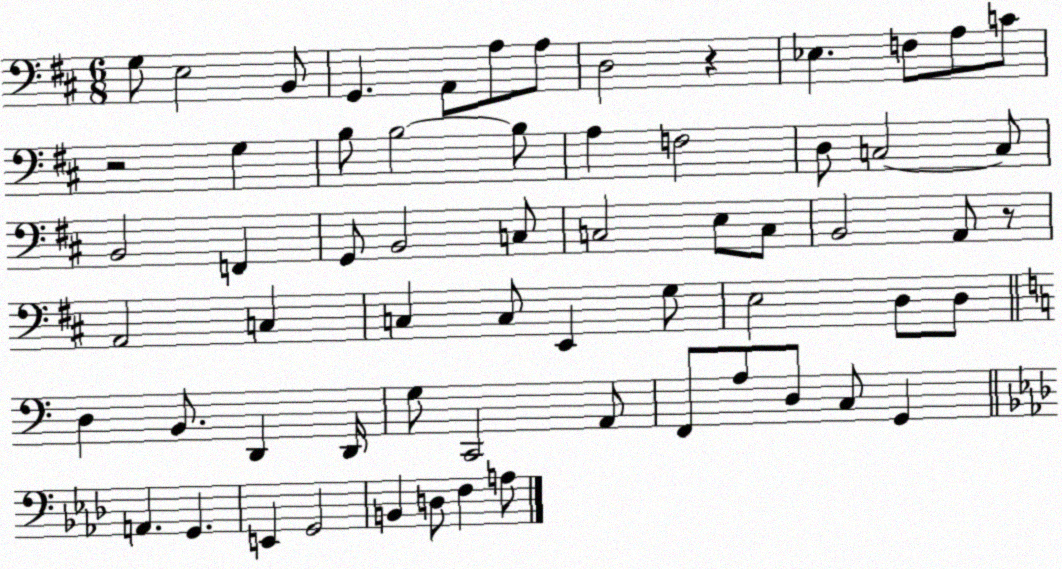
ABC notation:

X:1
T:
M:6/8
L:1/8
K:D clef=bass
G, E,4 B,, | G,,3 A,, A, A, | D,4 z2 | _E,3 =F, A, =C |
z4 G,2 | B, B,4- B, | A,2 =F,4 | D, =C,4- =C, |
B,,4 =F,,2 | G,, B,,4 =C, | =C,4 E, =C, | B,,4 A,, z |
A,,4 =C,2 | =C,2 =C, E,,2 G, | E,4 D, D, ||
K:C clef=bass
D,2 B,,3/2 D,,2 D,,/2 | G, C,,4 A,, | F,, A, D, C, G,,2 ||
K:Fm clef=bass
=A,,3 G,,3 | =E,,2 G,,4 | =B,,2 =D, F,2 =A, |]